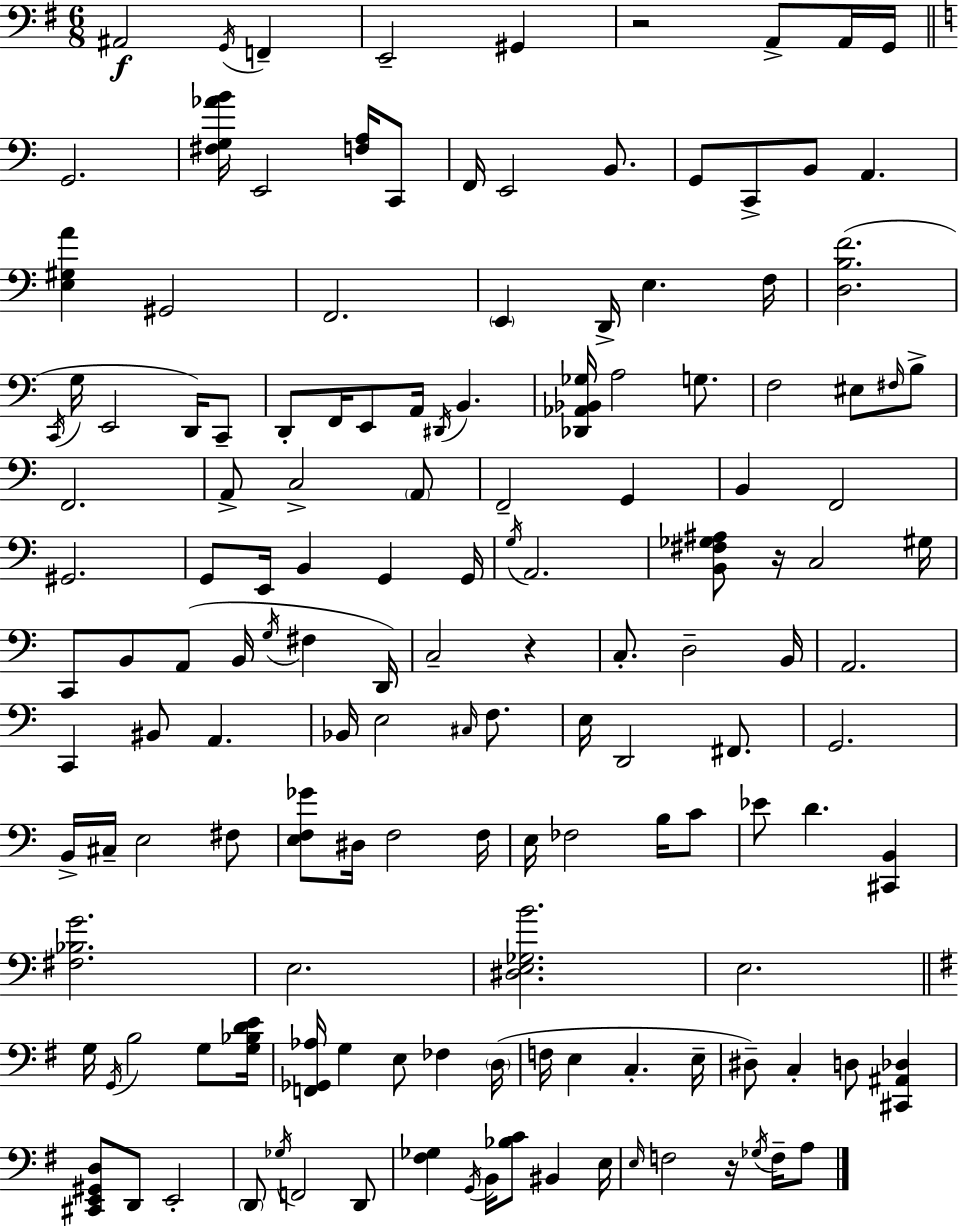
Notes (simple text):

A#2/h {G2/s} F2/q E2/h G#2/q R/h A2/e A2/s G2/s G2/h. [F#3,G3,Ab4,B4]/s E2/h [F3,A3]/s C2/e F2/s E2/h B2/e. G2/e C2/e B2/e A2/q. [E3,G#3,A4]/q G#2/h F2/h. E2/q D2/s E3/q. F3/s [D3,B3,F4]/h. {C2/s} G3/s E2/h D2/s C2/e D2/e F2/s E2/e A2/s {D#2/s} B2/q. [Db2,Ab2,Bb2,Gb3]/s A3/h G3/e. F3/h E#3/e {F#3/s} B3/e F2/h. A2/e C3/h A2/e F2/h G2/q B2/q F2/h G#2/h. G2/e E2/s B2/q G2/q G2/s {G3/s} A2/h. [B2,F#3,Gb3,A#3]/e R/s C3/h G#3/s C2/e B2/e A2/e B2/s {G3/s} F#3/q D2/s C3/h R/q C3/e. D3/h B2/s A2/h. C2/q B#2/e A2/q. Bb2/s E3/h {C#3/s} F3/e. E3/s D2/h F#2/e. G2/h. B2/s C#3/s E3/h F#3/e [E3,F3,Gb4]/e D#3/s F3/h F3/s E3/s Fb3/h B3/s C4/e Eb4/e D4/q. [C#2,B2]/q [F#3,Bb3,G4]/h. E3/h. [D#3,E3,Gb3,B4]/h. E3/h. G3/s {G2/s} B3/h G3/e [G3,Bb3,D4,E4]/s [F2,Gb2,Ab3]/s G3/q E3/e Fb3/q D3/s F3/s E3/q C3/q. E3/s D#3/e C3/q D3/e [C#2,A#2,Db3]/q [C#2,E2,G#2,D3]/e D2/e E2/h D2/e {Gb3/s} F2/h D2/e [F#3,Gb3]/q {G2/s} B2/s [Bb3,C4]/e B#2/q E3/s {E3/s} F3/h R/s {Gb3/s} F3/s A3/e